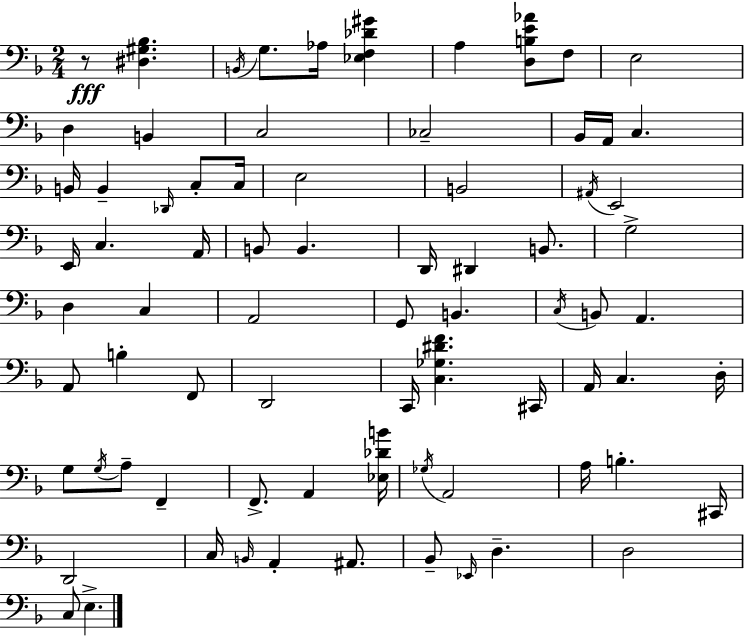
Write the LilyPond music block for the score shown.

{
  \clef bass
  \numericTimeSignature
  \time 2/4
  \key d \minor
  r8\fff <dis gis bes>4. | \acciaccatura { b,16 } g8. aes16 <ees f des' gis'>4 | a4 <d b e' aes'>8 f8 | e2 | \break d4 b,4 | c2 | ces2-- | bes,16 a,16 c4. | \break b,16 b,4-- \grace { des,16 } c8-. c16 | e2 | b,2 | \acciaccatura { ais,16 } e,2 | \break e,16 c4. a,16 | b,8 b,4. | d,16 dis,4 b,8. | g2-> | \break d4 c4 | a,2 | g,8 b,4. | \acciaccatura { c16 } b,8 a,4. | \break a,8 b4-. f,8 | d,2 | c,16 <c ges dis' f'>4. cis,16 | a,16 c4. d16-. | \break g8 \acciaccatura { g16 } a8-- f,4-- | f,8.-> a,4 <ees des' b'>16 | \acciaccatura { ges16 } a,2 | a16 b4.-. cis,16 | \break d,2 | c16 \grace { b,16 } a,4-. ais,8. | bes,8-- \grace { ees,16 } d4.-- | d2 | \break c8 e4.-> | \bar "|."
}